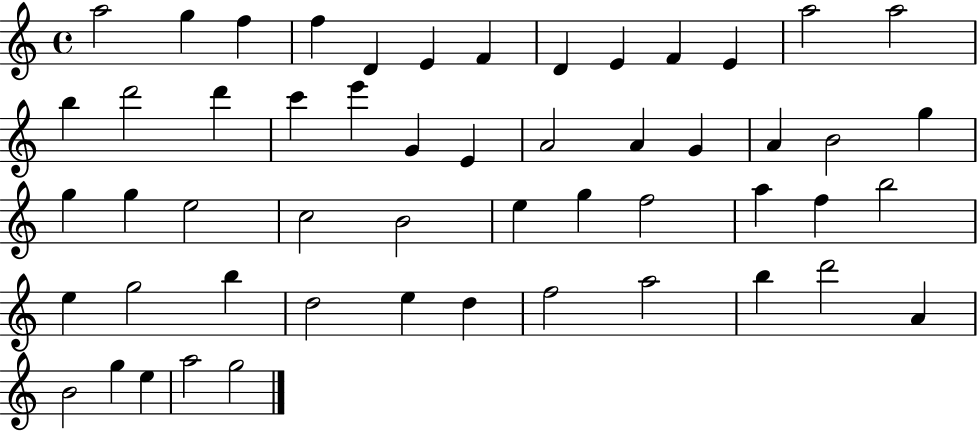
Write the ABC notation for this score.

X:1
T:
M:C
L:1/8
K:C
a4 g2 f2 | f2 D2 E2 F2 | D2 E2 F2 E2 | a4 a4 |
b2 d'4 d'2 | c'2 e'2 G2 E2 | A4 A2 G2 | A2 B4 g2 |
g2 g2 e4 | c4 B4 | e2 g2 f4 | a2 f2 b4 |
e2 g4 b2 | d4 e2 d2 | f4 a4 | b2 d'4 A2 |
B4 g2 e2 | a4 g4 |]